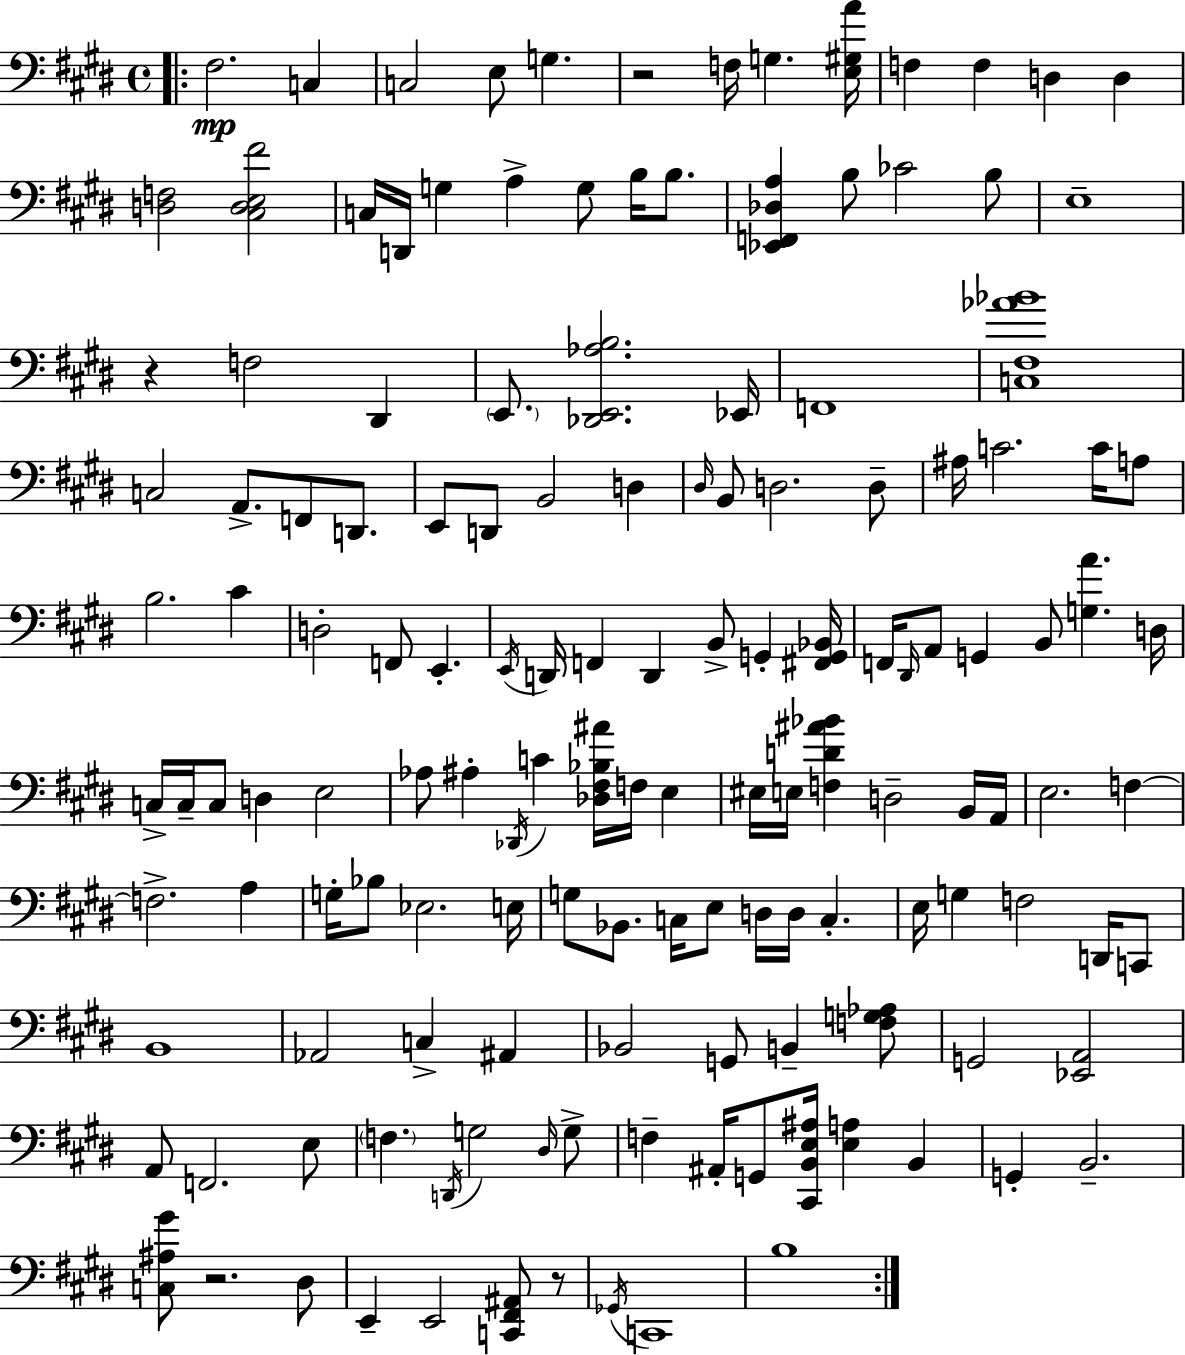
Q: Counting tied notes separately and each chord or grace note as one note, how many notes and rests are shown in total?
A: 144